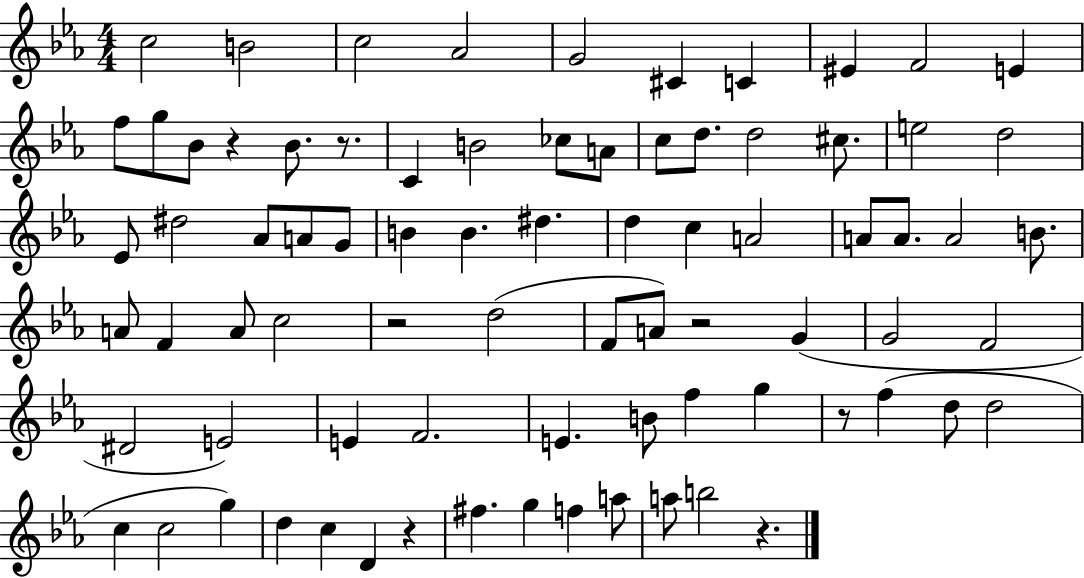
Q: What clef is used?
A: treble